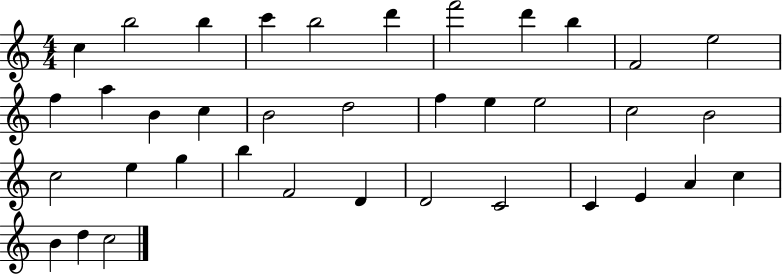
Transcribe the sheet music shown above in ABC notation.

X:1
T:
M:4/4
L:1/8
K:C
c2 b4 b2 | c'2 b4 d'2 | f'4 d'2 b2 | F4 e4 |
f2 a2 B2 c2 | B4 d4 | f2 e2 e4 | c4 B4 |
c4 e2 g2 | b2 F4 D2 | D4 C4 | C2 E2 A2 c2 |
B2 d2 c4 |]